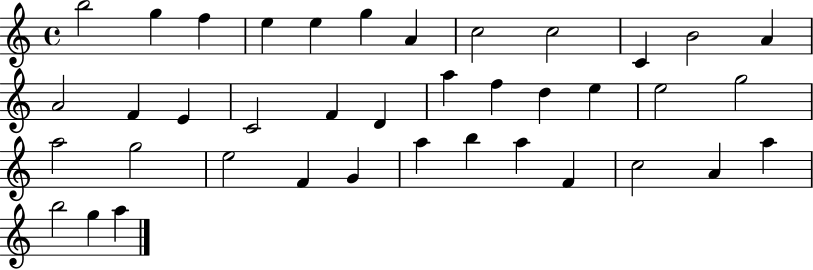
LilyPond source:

{
  \clef treble
  \time 4/4
  \defaultTimeSignature
  \key c \major
  b''2 g''4 f''4 | e''4 e''4 g''4 a'4 | c''2 c''2 | c'4 b'2 a'4 | \break a'2 f'4 e'4 | c'2 f'4 d'4 | a''4 f''4 d''4 e''4 | e''2 g''2 | \break a''2 g''2 | e''2 f'4 g'4 | a''4 b''4 a''4 f'4 | c''2 a'4 a''4 | \break b''2 g''4 a''4 | \bar "|."
}